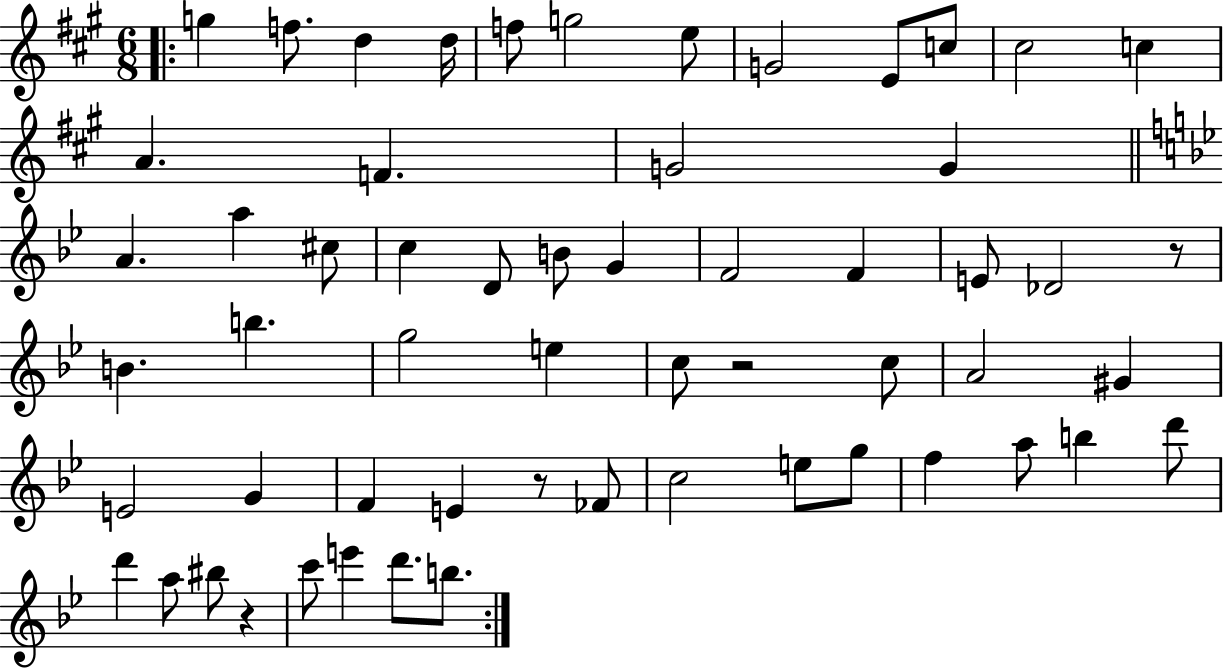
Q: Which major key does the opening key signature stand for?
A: A major